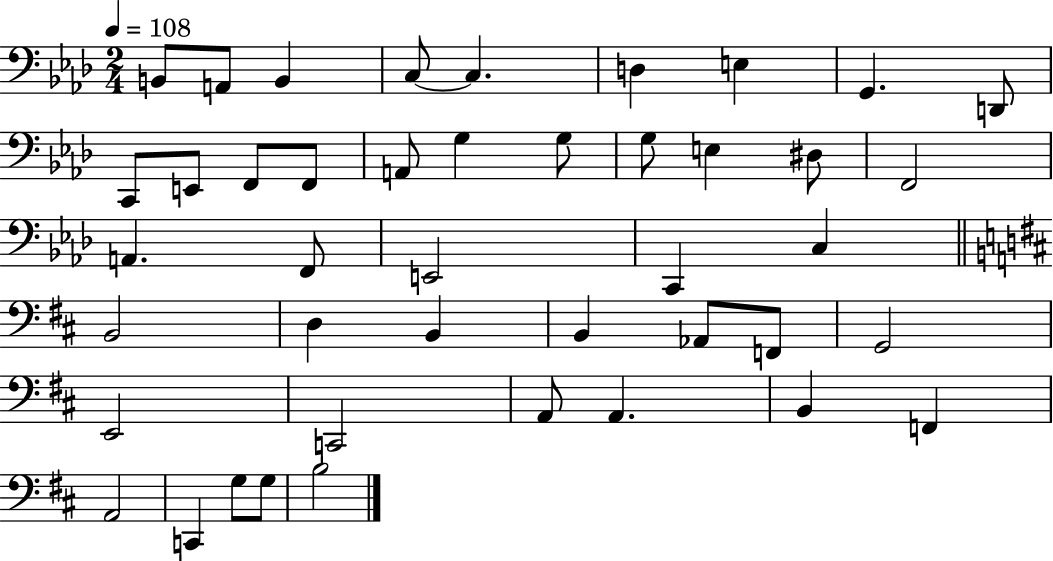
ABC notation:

X:1
T:
M:2/4
L:1/8
Q:1/4=108
K:Ab clef=bass
=B,, =A,, =B,,2 | C,- C,3 | =D,2 =E,2 | G,,3 =D,, |
C,, =E,, F,, F,, | =A,, G,2 G, | G, =E,2 ^D, | F,,4 |
=A,,3 F,, | =E,,4 | C,,2 C,2 ||
K:D clef=bass
B,,4 | D,2 B,,2 | B,,2 _A,, =F,, | G,,4 |
E,,4 | =C,,4 | A,, A,,3 | B,,2 =F,,2 |
A,,4 | =C,,2 G, G, | B,4 |]